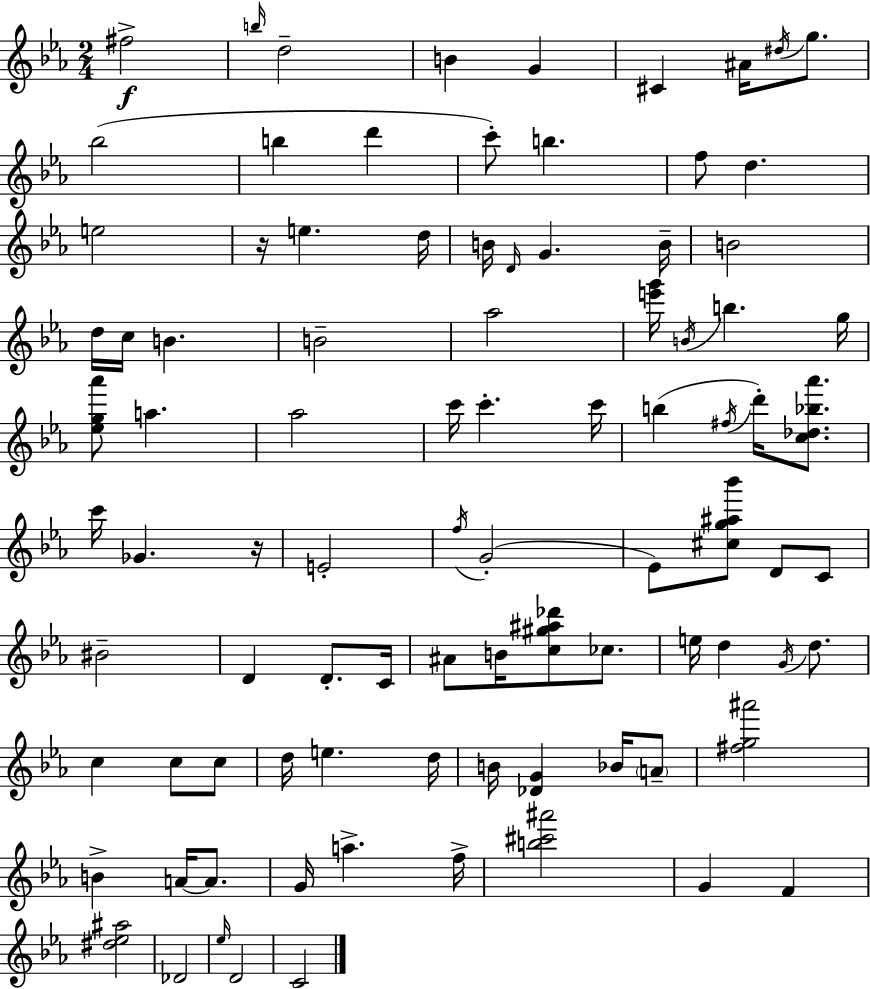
F#5/h {B5/s} D5/h B4/q G4/q C#4/q A#4/s {D#5/s} G5/e. Bb5/h B5/q D6/q C6/e B5/q. F5/e D5/q. E5/h R/s E5/q. D5/s B4/s {D4/s} G4/q. B4/s B4/h D5/s C5/s B4/q. B4/h Ab5/h [E6,G6]/s {B4/s} B5/q. G5/s [Eb5,G5,Ab6]/e A5/q. Ab5/h C6/s C6/q. C6/s B5/q {F#5/s} D6/s [C5,Db5,Bb5,Ab6]/e. C6/s Gb4/q. R/s E4/h {F5/s} G4/h Eb4/e [C#5,G5,A#5,Bb6]/e D4/e C4/e B#4/h D4/q D4/e. C4/s A#4/e B4/s [C5,G#5,A#5,Db6]/e Cb5/e. E5/s D5/q {G4/s} D5/e. C5/q C5/e C5/e D5/s E5/q. D5/s B4/s [Db4,G4]/q Bb4/s A4/e [F#5,G5,A#6]/h B4/q A4/s A4/e. G4/s A5/q. F5/s [B5,C#6,A#6]/h G4/q F4/q [D#5,Eb5,A#5]/h Db4/h {Eb5/s} D4/h C4/h